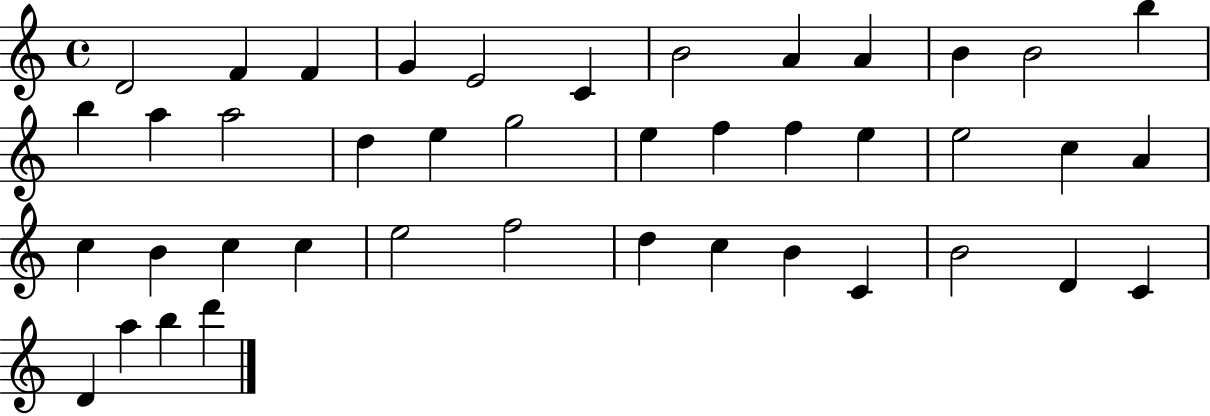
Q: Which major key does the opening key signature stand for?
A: C major